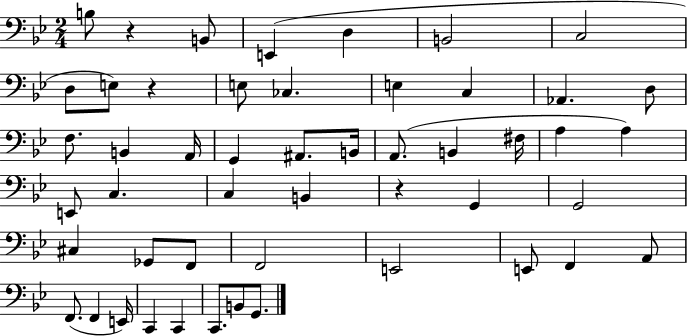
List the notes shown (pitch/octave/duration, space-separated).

B3/e R/q B2/e E2/q D3/q B2/h C3/h D3/e E3/e R/q E3/e Cb3/q. E3/q C3/q Ab2/q. D3/e F3/e. B2/q A2/s G2/q A#2/e. B2/s A2/e. B2/q F#3/s A3/q A3/q E2/e C3/q. C3/q B2/q R/q G2/q G2/h C#3/q Gb2/e F2/e F2/h E2/h E2/e F2/q A2/e F2/e. F2/q E2/s C2/q C2/q C2/e. B2/e G2/e.